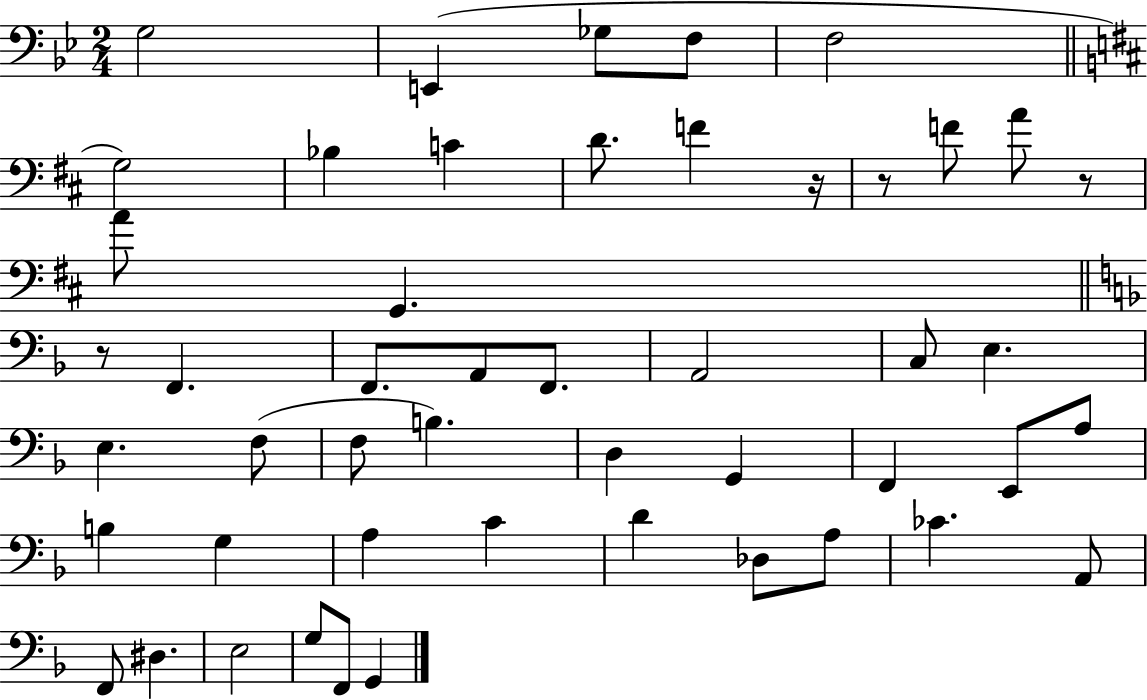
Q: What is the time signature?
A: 2/4